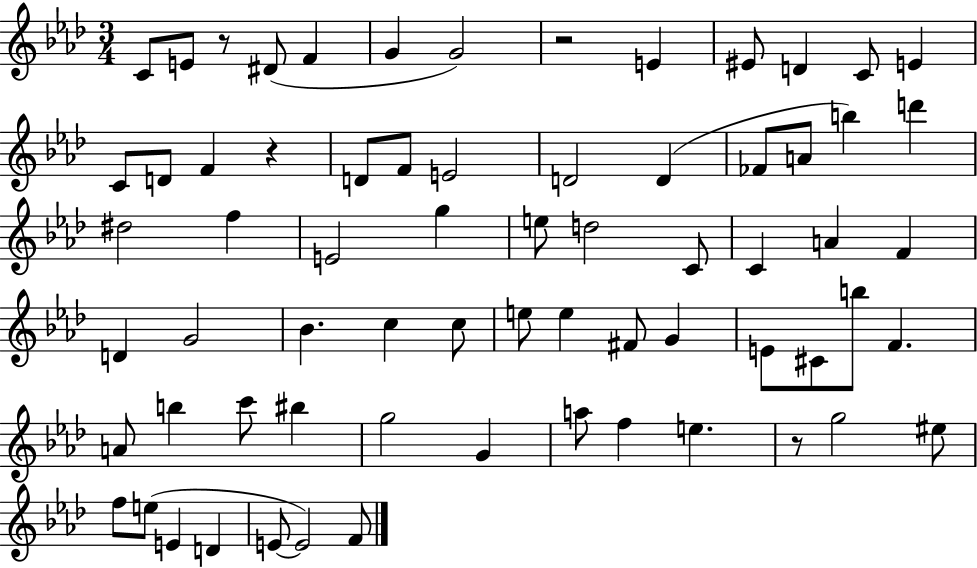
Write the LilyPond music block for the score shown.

{
  \clef treble
  \numericTimeSignature
  \time 3/4
  \key aes \major
  c'8 e'8 r8 dis'8( f'4 | g'4 g'2) | r2 e'4 | eis'8 d'4 c'8 e'4 | \break c'8 d'8 f'4 r4 | d'8 f'8 e'2 | d'2 d'4( | fes'8 a'8 b''4) d'''4 | \break dis''2 f''4 | e'2 g''4 | e''8 d''2 c'8 | c'4 a'4 f'4 | \break d'4 g'2 | bes'4. c''4 c''8 | e''8 e''4 fis'8 g'4 | e'8 cis'8 b''8 f'4. | \break a'8 b''4 c'''8 bis''4 | g''2 g'4 | a''8 f''4 e''4. | r8 g''2 eis''8 | \break f''8 e''8( e'4 d'4 | e'8~ e'2) f'8 | \bar "|."
}